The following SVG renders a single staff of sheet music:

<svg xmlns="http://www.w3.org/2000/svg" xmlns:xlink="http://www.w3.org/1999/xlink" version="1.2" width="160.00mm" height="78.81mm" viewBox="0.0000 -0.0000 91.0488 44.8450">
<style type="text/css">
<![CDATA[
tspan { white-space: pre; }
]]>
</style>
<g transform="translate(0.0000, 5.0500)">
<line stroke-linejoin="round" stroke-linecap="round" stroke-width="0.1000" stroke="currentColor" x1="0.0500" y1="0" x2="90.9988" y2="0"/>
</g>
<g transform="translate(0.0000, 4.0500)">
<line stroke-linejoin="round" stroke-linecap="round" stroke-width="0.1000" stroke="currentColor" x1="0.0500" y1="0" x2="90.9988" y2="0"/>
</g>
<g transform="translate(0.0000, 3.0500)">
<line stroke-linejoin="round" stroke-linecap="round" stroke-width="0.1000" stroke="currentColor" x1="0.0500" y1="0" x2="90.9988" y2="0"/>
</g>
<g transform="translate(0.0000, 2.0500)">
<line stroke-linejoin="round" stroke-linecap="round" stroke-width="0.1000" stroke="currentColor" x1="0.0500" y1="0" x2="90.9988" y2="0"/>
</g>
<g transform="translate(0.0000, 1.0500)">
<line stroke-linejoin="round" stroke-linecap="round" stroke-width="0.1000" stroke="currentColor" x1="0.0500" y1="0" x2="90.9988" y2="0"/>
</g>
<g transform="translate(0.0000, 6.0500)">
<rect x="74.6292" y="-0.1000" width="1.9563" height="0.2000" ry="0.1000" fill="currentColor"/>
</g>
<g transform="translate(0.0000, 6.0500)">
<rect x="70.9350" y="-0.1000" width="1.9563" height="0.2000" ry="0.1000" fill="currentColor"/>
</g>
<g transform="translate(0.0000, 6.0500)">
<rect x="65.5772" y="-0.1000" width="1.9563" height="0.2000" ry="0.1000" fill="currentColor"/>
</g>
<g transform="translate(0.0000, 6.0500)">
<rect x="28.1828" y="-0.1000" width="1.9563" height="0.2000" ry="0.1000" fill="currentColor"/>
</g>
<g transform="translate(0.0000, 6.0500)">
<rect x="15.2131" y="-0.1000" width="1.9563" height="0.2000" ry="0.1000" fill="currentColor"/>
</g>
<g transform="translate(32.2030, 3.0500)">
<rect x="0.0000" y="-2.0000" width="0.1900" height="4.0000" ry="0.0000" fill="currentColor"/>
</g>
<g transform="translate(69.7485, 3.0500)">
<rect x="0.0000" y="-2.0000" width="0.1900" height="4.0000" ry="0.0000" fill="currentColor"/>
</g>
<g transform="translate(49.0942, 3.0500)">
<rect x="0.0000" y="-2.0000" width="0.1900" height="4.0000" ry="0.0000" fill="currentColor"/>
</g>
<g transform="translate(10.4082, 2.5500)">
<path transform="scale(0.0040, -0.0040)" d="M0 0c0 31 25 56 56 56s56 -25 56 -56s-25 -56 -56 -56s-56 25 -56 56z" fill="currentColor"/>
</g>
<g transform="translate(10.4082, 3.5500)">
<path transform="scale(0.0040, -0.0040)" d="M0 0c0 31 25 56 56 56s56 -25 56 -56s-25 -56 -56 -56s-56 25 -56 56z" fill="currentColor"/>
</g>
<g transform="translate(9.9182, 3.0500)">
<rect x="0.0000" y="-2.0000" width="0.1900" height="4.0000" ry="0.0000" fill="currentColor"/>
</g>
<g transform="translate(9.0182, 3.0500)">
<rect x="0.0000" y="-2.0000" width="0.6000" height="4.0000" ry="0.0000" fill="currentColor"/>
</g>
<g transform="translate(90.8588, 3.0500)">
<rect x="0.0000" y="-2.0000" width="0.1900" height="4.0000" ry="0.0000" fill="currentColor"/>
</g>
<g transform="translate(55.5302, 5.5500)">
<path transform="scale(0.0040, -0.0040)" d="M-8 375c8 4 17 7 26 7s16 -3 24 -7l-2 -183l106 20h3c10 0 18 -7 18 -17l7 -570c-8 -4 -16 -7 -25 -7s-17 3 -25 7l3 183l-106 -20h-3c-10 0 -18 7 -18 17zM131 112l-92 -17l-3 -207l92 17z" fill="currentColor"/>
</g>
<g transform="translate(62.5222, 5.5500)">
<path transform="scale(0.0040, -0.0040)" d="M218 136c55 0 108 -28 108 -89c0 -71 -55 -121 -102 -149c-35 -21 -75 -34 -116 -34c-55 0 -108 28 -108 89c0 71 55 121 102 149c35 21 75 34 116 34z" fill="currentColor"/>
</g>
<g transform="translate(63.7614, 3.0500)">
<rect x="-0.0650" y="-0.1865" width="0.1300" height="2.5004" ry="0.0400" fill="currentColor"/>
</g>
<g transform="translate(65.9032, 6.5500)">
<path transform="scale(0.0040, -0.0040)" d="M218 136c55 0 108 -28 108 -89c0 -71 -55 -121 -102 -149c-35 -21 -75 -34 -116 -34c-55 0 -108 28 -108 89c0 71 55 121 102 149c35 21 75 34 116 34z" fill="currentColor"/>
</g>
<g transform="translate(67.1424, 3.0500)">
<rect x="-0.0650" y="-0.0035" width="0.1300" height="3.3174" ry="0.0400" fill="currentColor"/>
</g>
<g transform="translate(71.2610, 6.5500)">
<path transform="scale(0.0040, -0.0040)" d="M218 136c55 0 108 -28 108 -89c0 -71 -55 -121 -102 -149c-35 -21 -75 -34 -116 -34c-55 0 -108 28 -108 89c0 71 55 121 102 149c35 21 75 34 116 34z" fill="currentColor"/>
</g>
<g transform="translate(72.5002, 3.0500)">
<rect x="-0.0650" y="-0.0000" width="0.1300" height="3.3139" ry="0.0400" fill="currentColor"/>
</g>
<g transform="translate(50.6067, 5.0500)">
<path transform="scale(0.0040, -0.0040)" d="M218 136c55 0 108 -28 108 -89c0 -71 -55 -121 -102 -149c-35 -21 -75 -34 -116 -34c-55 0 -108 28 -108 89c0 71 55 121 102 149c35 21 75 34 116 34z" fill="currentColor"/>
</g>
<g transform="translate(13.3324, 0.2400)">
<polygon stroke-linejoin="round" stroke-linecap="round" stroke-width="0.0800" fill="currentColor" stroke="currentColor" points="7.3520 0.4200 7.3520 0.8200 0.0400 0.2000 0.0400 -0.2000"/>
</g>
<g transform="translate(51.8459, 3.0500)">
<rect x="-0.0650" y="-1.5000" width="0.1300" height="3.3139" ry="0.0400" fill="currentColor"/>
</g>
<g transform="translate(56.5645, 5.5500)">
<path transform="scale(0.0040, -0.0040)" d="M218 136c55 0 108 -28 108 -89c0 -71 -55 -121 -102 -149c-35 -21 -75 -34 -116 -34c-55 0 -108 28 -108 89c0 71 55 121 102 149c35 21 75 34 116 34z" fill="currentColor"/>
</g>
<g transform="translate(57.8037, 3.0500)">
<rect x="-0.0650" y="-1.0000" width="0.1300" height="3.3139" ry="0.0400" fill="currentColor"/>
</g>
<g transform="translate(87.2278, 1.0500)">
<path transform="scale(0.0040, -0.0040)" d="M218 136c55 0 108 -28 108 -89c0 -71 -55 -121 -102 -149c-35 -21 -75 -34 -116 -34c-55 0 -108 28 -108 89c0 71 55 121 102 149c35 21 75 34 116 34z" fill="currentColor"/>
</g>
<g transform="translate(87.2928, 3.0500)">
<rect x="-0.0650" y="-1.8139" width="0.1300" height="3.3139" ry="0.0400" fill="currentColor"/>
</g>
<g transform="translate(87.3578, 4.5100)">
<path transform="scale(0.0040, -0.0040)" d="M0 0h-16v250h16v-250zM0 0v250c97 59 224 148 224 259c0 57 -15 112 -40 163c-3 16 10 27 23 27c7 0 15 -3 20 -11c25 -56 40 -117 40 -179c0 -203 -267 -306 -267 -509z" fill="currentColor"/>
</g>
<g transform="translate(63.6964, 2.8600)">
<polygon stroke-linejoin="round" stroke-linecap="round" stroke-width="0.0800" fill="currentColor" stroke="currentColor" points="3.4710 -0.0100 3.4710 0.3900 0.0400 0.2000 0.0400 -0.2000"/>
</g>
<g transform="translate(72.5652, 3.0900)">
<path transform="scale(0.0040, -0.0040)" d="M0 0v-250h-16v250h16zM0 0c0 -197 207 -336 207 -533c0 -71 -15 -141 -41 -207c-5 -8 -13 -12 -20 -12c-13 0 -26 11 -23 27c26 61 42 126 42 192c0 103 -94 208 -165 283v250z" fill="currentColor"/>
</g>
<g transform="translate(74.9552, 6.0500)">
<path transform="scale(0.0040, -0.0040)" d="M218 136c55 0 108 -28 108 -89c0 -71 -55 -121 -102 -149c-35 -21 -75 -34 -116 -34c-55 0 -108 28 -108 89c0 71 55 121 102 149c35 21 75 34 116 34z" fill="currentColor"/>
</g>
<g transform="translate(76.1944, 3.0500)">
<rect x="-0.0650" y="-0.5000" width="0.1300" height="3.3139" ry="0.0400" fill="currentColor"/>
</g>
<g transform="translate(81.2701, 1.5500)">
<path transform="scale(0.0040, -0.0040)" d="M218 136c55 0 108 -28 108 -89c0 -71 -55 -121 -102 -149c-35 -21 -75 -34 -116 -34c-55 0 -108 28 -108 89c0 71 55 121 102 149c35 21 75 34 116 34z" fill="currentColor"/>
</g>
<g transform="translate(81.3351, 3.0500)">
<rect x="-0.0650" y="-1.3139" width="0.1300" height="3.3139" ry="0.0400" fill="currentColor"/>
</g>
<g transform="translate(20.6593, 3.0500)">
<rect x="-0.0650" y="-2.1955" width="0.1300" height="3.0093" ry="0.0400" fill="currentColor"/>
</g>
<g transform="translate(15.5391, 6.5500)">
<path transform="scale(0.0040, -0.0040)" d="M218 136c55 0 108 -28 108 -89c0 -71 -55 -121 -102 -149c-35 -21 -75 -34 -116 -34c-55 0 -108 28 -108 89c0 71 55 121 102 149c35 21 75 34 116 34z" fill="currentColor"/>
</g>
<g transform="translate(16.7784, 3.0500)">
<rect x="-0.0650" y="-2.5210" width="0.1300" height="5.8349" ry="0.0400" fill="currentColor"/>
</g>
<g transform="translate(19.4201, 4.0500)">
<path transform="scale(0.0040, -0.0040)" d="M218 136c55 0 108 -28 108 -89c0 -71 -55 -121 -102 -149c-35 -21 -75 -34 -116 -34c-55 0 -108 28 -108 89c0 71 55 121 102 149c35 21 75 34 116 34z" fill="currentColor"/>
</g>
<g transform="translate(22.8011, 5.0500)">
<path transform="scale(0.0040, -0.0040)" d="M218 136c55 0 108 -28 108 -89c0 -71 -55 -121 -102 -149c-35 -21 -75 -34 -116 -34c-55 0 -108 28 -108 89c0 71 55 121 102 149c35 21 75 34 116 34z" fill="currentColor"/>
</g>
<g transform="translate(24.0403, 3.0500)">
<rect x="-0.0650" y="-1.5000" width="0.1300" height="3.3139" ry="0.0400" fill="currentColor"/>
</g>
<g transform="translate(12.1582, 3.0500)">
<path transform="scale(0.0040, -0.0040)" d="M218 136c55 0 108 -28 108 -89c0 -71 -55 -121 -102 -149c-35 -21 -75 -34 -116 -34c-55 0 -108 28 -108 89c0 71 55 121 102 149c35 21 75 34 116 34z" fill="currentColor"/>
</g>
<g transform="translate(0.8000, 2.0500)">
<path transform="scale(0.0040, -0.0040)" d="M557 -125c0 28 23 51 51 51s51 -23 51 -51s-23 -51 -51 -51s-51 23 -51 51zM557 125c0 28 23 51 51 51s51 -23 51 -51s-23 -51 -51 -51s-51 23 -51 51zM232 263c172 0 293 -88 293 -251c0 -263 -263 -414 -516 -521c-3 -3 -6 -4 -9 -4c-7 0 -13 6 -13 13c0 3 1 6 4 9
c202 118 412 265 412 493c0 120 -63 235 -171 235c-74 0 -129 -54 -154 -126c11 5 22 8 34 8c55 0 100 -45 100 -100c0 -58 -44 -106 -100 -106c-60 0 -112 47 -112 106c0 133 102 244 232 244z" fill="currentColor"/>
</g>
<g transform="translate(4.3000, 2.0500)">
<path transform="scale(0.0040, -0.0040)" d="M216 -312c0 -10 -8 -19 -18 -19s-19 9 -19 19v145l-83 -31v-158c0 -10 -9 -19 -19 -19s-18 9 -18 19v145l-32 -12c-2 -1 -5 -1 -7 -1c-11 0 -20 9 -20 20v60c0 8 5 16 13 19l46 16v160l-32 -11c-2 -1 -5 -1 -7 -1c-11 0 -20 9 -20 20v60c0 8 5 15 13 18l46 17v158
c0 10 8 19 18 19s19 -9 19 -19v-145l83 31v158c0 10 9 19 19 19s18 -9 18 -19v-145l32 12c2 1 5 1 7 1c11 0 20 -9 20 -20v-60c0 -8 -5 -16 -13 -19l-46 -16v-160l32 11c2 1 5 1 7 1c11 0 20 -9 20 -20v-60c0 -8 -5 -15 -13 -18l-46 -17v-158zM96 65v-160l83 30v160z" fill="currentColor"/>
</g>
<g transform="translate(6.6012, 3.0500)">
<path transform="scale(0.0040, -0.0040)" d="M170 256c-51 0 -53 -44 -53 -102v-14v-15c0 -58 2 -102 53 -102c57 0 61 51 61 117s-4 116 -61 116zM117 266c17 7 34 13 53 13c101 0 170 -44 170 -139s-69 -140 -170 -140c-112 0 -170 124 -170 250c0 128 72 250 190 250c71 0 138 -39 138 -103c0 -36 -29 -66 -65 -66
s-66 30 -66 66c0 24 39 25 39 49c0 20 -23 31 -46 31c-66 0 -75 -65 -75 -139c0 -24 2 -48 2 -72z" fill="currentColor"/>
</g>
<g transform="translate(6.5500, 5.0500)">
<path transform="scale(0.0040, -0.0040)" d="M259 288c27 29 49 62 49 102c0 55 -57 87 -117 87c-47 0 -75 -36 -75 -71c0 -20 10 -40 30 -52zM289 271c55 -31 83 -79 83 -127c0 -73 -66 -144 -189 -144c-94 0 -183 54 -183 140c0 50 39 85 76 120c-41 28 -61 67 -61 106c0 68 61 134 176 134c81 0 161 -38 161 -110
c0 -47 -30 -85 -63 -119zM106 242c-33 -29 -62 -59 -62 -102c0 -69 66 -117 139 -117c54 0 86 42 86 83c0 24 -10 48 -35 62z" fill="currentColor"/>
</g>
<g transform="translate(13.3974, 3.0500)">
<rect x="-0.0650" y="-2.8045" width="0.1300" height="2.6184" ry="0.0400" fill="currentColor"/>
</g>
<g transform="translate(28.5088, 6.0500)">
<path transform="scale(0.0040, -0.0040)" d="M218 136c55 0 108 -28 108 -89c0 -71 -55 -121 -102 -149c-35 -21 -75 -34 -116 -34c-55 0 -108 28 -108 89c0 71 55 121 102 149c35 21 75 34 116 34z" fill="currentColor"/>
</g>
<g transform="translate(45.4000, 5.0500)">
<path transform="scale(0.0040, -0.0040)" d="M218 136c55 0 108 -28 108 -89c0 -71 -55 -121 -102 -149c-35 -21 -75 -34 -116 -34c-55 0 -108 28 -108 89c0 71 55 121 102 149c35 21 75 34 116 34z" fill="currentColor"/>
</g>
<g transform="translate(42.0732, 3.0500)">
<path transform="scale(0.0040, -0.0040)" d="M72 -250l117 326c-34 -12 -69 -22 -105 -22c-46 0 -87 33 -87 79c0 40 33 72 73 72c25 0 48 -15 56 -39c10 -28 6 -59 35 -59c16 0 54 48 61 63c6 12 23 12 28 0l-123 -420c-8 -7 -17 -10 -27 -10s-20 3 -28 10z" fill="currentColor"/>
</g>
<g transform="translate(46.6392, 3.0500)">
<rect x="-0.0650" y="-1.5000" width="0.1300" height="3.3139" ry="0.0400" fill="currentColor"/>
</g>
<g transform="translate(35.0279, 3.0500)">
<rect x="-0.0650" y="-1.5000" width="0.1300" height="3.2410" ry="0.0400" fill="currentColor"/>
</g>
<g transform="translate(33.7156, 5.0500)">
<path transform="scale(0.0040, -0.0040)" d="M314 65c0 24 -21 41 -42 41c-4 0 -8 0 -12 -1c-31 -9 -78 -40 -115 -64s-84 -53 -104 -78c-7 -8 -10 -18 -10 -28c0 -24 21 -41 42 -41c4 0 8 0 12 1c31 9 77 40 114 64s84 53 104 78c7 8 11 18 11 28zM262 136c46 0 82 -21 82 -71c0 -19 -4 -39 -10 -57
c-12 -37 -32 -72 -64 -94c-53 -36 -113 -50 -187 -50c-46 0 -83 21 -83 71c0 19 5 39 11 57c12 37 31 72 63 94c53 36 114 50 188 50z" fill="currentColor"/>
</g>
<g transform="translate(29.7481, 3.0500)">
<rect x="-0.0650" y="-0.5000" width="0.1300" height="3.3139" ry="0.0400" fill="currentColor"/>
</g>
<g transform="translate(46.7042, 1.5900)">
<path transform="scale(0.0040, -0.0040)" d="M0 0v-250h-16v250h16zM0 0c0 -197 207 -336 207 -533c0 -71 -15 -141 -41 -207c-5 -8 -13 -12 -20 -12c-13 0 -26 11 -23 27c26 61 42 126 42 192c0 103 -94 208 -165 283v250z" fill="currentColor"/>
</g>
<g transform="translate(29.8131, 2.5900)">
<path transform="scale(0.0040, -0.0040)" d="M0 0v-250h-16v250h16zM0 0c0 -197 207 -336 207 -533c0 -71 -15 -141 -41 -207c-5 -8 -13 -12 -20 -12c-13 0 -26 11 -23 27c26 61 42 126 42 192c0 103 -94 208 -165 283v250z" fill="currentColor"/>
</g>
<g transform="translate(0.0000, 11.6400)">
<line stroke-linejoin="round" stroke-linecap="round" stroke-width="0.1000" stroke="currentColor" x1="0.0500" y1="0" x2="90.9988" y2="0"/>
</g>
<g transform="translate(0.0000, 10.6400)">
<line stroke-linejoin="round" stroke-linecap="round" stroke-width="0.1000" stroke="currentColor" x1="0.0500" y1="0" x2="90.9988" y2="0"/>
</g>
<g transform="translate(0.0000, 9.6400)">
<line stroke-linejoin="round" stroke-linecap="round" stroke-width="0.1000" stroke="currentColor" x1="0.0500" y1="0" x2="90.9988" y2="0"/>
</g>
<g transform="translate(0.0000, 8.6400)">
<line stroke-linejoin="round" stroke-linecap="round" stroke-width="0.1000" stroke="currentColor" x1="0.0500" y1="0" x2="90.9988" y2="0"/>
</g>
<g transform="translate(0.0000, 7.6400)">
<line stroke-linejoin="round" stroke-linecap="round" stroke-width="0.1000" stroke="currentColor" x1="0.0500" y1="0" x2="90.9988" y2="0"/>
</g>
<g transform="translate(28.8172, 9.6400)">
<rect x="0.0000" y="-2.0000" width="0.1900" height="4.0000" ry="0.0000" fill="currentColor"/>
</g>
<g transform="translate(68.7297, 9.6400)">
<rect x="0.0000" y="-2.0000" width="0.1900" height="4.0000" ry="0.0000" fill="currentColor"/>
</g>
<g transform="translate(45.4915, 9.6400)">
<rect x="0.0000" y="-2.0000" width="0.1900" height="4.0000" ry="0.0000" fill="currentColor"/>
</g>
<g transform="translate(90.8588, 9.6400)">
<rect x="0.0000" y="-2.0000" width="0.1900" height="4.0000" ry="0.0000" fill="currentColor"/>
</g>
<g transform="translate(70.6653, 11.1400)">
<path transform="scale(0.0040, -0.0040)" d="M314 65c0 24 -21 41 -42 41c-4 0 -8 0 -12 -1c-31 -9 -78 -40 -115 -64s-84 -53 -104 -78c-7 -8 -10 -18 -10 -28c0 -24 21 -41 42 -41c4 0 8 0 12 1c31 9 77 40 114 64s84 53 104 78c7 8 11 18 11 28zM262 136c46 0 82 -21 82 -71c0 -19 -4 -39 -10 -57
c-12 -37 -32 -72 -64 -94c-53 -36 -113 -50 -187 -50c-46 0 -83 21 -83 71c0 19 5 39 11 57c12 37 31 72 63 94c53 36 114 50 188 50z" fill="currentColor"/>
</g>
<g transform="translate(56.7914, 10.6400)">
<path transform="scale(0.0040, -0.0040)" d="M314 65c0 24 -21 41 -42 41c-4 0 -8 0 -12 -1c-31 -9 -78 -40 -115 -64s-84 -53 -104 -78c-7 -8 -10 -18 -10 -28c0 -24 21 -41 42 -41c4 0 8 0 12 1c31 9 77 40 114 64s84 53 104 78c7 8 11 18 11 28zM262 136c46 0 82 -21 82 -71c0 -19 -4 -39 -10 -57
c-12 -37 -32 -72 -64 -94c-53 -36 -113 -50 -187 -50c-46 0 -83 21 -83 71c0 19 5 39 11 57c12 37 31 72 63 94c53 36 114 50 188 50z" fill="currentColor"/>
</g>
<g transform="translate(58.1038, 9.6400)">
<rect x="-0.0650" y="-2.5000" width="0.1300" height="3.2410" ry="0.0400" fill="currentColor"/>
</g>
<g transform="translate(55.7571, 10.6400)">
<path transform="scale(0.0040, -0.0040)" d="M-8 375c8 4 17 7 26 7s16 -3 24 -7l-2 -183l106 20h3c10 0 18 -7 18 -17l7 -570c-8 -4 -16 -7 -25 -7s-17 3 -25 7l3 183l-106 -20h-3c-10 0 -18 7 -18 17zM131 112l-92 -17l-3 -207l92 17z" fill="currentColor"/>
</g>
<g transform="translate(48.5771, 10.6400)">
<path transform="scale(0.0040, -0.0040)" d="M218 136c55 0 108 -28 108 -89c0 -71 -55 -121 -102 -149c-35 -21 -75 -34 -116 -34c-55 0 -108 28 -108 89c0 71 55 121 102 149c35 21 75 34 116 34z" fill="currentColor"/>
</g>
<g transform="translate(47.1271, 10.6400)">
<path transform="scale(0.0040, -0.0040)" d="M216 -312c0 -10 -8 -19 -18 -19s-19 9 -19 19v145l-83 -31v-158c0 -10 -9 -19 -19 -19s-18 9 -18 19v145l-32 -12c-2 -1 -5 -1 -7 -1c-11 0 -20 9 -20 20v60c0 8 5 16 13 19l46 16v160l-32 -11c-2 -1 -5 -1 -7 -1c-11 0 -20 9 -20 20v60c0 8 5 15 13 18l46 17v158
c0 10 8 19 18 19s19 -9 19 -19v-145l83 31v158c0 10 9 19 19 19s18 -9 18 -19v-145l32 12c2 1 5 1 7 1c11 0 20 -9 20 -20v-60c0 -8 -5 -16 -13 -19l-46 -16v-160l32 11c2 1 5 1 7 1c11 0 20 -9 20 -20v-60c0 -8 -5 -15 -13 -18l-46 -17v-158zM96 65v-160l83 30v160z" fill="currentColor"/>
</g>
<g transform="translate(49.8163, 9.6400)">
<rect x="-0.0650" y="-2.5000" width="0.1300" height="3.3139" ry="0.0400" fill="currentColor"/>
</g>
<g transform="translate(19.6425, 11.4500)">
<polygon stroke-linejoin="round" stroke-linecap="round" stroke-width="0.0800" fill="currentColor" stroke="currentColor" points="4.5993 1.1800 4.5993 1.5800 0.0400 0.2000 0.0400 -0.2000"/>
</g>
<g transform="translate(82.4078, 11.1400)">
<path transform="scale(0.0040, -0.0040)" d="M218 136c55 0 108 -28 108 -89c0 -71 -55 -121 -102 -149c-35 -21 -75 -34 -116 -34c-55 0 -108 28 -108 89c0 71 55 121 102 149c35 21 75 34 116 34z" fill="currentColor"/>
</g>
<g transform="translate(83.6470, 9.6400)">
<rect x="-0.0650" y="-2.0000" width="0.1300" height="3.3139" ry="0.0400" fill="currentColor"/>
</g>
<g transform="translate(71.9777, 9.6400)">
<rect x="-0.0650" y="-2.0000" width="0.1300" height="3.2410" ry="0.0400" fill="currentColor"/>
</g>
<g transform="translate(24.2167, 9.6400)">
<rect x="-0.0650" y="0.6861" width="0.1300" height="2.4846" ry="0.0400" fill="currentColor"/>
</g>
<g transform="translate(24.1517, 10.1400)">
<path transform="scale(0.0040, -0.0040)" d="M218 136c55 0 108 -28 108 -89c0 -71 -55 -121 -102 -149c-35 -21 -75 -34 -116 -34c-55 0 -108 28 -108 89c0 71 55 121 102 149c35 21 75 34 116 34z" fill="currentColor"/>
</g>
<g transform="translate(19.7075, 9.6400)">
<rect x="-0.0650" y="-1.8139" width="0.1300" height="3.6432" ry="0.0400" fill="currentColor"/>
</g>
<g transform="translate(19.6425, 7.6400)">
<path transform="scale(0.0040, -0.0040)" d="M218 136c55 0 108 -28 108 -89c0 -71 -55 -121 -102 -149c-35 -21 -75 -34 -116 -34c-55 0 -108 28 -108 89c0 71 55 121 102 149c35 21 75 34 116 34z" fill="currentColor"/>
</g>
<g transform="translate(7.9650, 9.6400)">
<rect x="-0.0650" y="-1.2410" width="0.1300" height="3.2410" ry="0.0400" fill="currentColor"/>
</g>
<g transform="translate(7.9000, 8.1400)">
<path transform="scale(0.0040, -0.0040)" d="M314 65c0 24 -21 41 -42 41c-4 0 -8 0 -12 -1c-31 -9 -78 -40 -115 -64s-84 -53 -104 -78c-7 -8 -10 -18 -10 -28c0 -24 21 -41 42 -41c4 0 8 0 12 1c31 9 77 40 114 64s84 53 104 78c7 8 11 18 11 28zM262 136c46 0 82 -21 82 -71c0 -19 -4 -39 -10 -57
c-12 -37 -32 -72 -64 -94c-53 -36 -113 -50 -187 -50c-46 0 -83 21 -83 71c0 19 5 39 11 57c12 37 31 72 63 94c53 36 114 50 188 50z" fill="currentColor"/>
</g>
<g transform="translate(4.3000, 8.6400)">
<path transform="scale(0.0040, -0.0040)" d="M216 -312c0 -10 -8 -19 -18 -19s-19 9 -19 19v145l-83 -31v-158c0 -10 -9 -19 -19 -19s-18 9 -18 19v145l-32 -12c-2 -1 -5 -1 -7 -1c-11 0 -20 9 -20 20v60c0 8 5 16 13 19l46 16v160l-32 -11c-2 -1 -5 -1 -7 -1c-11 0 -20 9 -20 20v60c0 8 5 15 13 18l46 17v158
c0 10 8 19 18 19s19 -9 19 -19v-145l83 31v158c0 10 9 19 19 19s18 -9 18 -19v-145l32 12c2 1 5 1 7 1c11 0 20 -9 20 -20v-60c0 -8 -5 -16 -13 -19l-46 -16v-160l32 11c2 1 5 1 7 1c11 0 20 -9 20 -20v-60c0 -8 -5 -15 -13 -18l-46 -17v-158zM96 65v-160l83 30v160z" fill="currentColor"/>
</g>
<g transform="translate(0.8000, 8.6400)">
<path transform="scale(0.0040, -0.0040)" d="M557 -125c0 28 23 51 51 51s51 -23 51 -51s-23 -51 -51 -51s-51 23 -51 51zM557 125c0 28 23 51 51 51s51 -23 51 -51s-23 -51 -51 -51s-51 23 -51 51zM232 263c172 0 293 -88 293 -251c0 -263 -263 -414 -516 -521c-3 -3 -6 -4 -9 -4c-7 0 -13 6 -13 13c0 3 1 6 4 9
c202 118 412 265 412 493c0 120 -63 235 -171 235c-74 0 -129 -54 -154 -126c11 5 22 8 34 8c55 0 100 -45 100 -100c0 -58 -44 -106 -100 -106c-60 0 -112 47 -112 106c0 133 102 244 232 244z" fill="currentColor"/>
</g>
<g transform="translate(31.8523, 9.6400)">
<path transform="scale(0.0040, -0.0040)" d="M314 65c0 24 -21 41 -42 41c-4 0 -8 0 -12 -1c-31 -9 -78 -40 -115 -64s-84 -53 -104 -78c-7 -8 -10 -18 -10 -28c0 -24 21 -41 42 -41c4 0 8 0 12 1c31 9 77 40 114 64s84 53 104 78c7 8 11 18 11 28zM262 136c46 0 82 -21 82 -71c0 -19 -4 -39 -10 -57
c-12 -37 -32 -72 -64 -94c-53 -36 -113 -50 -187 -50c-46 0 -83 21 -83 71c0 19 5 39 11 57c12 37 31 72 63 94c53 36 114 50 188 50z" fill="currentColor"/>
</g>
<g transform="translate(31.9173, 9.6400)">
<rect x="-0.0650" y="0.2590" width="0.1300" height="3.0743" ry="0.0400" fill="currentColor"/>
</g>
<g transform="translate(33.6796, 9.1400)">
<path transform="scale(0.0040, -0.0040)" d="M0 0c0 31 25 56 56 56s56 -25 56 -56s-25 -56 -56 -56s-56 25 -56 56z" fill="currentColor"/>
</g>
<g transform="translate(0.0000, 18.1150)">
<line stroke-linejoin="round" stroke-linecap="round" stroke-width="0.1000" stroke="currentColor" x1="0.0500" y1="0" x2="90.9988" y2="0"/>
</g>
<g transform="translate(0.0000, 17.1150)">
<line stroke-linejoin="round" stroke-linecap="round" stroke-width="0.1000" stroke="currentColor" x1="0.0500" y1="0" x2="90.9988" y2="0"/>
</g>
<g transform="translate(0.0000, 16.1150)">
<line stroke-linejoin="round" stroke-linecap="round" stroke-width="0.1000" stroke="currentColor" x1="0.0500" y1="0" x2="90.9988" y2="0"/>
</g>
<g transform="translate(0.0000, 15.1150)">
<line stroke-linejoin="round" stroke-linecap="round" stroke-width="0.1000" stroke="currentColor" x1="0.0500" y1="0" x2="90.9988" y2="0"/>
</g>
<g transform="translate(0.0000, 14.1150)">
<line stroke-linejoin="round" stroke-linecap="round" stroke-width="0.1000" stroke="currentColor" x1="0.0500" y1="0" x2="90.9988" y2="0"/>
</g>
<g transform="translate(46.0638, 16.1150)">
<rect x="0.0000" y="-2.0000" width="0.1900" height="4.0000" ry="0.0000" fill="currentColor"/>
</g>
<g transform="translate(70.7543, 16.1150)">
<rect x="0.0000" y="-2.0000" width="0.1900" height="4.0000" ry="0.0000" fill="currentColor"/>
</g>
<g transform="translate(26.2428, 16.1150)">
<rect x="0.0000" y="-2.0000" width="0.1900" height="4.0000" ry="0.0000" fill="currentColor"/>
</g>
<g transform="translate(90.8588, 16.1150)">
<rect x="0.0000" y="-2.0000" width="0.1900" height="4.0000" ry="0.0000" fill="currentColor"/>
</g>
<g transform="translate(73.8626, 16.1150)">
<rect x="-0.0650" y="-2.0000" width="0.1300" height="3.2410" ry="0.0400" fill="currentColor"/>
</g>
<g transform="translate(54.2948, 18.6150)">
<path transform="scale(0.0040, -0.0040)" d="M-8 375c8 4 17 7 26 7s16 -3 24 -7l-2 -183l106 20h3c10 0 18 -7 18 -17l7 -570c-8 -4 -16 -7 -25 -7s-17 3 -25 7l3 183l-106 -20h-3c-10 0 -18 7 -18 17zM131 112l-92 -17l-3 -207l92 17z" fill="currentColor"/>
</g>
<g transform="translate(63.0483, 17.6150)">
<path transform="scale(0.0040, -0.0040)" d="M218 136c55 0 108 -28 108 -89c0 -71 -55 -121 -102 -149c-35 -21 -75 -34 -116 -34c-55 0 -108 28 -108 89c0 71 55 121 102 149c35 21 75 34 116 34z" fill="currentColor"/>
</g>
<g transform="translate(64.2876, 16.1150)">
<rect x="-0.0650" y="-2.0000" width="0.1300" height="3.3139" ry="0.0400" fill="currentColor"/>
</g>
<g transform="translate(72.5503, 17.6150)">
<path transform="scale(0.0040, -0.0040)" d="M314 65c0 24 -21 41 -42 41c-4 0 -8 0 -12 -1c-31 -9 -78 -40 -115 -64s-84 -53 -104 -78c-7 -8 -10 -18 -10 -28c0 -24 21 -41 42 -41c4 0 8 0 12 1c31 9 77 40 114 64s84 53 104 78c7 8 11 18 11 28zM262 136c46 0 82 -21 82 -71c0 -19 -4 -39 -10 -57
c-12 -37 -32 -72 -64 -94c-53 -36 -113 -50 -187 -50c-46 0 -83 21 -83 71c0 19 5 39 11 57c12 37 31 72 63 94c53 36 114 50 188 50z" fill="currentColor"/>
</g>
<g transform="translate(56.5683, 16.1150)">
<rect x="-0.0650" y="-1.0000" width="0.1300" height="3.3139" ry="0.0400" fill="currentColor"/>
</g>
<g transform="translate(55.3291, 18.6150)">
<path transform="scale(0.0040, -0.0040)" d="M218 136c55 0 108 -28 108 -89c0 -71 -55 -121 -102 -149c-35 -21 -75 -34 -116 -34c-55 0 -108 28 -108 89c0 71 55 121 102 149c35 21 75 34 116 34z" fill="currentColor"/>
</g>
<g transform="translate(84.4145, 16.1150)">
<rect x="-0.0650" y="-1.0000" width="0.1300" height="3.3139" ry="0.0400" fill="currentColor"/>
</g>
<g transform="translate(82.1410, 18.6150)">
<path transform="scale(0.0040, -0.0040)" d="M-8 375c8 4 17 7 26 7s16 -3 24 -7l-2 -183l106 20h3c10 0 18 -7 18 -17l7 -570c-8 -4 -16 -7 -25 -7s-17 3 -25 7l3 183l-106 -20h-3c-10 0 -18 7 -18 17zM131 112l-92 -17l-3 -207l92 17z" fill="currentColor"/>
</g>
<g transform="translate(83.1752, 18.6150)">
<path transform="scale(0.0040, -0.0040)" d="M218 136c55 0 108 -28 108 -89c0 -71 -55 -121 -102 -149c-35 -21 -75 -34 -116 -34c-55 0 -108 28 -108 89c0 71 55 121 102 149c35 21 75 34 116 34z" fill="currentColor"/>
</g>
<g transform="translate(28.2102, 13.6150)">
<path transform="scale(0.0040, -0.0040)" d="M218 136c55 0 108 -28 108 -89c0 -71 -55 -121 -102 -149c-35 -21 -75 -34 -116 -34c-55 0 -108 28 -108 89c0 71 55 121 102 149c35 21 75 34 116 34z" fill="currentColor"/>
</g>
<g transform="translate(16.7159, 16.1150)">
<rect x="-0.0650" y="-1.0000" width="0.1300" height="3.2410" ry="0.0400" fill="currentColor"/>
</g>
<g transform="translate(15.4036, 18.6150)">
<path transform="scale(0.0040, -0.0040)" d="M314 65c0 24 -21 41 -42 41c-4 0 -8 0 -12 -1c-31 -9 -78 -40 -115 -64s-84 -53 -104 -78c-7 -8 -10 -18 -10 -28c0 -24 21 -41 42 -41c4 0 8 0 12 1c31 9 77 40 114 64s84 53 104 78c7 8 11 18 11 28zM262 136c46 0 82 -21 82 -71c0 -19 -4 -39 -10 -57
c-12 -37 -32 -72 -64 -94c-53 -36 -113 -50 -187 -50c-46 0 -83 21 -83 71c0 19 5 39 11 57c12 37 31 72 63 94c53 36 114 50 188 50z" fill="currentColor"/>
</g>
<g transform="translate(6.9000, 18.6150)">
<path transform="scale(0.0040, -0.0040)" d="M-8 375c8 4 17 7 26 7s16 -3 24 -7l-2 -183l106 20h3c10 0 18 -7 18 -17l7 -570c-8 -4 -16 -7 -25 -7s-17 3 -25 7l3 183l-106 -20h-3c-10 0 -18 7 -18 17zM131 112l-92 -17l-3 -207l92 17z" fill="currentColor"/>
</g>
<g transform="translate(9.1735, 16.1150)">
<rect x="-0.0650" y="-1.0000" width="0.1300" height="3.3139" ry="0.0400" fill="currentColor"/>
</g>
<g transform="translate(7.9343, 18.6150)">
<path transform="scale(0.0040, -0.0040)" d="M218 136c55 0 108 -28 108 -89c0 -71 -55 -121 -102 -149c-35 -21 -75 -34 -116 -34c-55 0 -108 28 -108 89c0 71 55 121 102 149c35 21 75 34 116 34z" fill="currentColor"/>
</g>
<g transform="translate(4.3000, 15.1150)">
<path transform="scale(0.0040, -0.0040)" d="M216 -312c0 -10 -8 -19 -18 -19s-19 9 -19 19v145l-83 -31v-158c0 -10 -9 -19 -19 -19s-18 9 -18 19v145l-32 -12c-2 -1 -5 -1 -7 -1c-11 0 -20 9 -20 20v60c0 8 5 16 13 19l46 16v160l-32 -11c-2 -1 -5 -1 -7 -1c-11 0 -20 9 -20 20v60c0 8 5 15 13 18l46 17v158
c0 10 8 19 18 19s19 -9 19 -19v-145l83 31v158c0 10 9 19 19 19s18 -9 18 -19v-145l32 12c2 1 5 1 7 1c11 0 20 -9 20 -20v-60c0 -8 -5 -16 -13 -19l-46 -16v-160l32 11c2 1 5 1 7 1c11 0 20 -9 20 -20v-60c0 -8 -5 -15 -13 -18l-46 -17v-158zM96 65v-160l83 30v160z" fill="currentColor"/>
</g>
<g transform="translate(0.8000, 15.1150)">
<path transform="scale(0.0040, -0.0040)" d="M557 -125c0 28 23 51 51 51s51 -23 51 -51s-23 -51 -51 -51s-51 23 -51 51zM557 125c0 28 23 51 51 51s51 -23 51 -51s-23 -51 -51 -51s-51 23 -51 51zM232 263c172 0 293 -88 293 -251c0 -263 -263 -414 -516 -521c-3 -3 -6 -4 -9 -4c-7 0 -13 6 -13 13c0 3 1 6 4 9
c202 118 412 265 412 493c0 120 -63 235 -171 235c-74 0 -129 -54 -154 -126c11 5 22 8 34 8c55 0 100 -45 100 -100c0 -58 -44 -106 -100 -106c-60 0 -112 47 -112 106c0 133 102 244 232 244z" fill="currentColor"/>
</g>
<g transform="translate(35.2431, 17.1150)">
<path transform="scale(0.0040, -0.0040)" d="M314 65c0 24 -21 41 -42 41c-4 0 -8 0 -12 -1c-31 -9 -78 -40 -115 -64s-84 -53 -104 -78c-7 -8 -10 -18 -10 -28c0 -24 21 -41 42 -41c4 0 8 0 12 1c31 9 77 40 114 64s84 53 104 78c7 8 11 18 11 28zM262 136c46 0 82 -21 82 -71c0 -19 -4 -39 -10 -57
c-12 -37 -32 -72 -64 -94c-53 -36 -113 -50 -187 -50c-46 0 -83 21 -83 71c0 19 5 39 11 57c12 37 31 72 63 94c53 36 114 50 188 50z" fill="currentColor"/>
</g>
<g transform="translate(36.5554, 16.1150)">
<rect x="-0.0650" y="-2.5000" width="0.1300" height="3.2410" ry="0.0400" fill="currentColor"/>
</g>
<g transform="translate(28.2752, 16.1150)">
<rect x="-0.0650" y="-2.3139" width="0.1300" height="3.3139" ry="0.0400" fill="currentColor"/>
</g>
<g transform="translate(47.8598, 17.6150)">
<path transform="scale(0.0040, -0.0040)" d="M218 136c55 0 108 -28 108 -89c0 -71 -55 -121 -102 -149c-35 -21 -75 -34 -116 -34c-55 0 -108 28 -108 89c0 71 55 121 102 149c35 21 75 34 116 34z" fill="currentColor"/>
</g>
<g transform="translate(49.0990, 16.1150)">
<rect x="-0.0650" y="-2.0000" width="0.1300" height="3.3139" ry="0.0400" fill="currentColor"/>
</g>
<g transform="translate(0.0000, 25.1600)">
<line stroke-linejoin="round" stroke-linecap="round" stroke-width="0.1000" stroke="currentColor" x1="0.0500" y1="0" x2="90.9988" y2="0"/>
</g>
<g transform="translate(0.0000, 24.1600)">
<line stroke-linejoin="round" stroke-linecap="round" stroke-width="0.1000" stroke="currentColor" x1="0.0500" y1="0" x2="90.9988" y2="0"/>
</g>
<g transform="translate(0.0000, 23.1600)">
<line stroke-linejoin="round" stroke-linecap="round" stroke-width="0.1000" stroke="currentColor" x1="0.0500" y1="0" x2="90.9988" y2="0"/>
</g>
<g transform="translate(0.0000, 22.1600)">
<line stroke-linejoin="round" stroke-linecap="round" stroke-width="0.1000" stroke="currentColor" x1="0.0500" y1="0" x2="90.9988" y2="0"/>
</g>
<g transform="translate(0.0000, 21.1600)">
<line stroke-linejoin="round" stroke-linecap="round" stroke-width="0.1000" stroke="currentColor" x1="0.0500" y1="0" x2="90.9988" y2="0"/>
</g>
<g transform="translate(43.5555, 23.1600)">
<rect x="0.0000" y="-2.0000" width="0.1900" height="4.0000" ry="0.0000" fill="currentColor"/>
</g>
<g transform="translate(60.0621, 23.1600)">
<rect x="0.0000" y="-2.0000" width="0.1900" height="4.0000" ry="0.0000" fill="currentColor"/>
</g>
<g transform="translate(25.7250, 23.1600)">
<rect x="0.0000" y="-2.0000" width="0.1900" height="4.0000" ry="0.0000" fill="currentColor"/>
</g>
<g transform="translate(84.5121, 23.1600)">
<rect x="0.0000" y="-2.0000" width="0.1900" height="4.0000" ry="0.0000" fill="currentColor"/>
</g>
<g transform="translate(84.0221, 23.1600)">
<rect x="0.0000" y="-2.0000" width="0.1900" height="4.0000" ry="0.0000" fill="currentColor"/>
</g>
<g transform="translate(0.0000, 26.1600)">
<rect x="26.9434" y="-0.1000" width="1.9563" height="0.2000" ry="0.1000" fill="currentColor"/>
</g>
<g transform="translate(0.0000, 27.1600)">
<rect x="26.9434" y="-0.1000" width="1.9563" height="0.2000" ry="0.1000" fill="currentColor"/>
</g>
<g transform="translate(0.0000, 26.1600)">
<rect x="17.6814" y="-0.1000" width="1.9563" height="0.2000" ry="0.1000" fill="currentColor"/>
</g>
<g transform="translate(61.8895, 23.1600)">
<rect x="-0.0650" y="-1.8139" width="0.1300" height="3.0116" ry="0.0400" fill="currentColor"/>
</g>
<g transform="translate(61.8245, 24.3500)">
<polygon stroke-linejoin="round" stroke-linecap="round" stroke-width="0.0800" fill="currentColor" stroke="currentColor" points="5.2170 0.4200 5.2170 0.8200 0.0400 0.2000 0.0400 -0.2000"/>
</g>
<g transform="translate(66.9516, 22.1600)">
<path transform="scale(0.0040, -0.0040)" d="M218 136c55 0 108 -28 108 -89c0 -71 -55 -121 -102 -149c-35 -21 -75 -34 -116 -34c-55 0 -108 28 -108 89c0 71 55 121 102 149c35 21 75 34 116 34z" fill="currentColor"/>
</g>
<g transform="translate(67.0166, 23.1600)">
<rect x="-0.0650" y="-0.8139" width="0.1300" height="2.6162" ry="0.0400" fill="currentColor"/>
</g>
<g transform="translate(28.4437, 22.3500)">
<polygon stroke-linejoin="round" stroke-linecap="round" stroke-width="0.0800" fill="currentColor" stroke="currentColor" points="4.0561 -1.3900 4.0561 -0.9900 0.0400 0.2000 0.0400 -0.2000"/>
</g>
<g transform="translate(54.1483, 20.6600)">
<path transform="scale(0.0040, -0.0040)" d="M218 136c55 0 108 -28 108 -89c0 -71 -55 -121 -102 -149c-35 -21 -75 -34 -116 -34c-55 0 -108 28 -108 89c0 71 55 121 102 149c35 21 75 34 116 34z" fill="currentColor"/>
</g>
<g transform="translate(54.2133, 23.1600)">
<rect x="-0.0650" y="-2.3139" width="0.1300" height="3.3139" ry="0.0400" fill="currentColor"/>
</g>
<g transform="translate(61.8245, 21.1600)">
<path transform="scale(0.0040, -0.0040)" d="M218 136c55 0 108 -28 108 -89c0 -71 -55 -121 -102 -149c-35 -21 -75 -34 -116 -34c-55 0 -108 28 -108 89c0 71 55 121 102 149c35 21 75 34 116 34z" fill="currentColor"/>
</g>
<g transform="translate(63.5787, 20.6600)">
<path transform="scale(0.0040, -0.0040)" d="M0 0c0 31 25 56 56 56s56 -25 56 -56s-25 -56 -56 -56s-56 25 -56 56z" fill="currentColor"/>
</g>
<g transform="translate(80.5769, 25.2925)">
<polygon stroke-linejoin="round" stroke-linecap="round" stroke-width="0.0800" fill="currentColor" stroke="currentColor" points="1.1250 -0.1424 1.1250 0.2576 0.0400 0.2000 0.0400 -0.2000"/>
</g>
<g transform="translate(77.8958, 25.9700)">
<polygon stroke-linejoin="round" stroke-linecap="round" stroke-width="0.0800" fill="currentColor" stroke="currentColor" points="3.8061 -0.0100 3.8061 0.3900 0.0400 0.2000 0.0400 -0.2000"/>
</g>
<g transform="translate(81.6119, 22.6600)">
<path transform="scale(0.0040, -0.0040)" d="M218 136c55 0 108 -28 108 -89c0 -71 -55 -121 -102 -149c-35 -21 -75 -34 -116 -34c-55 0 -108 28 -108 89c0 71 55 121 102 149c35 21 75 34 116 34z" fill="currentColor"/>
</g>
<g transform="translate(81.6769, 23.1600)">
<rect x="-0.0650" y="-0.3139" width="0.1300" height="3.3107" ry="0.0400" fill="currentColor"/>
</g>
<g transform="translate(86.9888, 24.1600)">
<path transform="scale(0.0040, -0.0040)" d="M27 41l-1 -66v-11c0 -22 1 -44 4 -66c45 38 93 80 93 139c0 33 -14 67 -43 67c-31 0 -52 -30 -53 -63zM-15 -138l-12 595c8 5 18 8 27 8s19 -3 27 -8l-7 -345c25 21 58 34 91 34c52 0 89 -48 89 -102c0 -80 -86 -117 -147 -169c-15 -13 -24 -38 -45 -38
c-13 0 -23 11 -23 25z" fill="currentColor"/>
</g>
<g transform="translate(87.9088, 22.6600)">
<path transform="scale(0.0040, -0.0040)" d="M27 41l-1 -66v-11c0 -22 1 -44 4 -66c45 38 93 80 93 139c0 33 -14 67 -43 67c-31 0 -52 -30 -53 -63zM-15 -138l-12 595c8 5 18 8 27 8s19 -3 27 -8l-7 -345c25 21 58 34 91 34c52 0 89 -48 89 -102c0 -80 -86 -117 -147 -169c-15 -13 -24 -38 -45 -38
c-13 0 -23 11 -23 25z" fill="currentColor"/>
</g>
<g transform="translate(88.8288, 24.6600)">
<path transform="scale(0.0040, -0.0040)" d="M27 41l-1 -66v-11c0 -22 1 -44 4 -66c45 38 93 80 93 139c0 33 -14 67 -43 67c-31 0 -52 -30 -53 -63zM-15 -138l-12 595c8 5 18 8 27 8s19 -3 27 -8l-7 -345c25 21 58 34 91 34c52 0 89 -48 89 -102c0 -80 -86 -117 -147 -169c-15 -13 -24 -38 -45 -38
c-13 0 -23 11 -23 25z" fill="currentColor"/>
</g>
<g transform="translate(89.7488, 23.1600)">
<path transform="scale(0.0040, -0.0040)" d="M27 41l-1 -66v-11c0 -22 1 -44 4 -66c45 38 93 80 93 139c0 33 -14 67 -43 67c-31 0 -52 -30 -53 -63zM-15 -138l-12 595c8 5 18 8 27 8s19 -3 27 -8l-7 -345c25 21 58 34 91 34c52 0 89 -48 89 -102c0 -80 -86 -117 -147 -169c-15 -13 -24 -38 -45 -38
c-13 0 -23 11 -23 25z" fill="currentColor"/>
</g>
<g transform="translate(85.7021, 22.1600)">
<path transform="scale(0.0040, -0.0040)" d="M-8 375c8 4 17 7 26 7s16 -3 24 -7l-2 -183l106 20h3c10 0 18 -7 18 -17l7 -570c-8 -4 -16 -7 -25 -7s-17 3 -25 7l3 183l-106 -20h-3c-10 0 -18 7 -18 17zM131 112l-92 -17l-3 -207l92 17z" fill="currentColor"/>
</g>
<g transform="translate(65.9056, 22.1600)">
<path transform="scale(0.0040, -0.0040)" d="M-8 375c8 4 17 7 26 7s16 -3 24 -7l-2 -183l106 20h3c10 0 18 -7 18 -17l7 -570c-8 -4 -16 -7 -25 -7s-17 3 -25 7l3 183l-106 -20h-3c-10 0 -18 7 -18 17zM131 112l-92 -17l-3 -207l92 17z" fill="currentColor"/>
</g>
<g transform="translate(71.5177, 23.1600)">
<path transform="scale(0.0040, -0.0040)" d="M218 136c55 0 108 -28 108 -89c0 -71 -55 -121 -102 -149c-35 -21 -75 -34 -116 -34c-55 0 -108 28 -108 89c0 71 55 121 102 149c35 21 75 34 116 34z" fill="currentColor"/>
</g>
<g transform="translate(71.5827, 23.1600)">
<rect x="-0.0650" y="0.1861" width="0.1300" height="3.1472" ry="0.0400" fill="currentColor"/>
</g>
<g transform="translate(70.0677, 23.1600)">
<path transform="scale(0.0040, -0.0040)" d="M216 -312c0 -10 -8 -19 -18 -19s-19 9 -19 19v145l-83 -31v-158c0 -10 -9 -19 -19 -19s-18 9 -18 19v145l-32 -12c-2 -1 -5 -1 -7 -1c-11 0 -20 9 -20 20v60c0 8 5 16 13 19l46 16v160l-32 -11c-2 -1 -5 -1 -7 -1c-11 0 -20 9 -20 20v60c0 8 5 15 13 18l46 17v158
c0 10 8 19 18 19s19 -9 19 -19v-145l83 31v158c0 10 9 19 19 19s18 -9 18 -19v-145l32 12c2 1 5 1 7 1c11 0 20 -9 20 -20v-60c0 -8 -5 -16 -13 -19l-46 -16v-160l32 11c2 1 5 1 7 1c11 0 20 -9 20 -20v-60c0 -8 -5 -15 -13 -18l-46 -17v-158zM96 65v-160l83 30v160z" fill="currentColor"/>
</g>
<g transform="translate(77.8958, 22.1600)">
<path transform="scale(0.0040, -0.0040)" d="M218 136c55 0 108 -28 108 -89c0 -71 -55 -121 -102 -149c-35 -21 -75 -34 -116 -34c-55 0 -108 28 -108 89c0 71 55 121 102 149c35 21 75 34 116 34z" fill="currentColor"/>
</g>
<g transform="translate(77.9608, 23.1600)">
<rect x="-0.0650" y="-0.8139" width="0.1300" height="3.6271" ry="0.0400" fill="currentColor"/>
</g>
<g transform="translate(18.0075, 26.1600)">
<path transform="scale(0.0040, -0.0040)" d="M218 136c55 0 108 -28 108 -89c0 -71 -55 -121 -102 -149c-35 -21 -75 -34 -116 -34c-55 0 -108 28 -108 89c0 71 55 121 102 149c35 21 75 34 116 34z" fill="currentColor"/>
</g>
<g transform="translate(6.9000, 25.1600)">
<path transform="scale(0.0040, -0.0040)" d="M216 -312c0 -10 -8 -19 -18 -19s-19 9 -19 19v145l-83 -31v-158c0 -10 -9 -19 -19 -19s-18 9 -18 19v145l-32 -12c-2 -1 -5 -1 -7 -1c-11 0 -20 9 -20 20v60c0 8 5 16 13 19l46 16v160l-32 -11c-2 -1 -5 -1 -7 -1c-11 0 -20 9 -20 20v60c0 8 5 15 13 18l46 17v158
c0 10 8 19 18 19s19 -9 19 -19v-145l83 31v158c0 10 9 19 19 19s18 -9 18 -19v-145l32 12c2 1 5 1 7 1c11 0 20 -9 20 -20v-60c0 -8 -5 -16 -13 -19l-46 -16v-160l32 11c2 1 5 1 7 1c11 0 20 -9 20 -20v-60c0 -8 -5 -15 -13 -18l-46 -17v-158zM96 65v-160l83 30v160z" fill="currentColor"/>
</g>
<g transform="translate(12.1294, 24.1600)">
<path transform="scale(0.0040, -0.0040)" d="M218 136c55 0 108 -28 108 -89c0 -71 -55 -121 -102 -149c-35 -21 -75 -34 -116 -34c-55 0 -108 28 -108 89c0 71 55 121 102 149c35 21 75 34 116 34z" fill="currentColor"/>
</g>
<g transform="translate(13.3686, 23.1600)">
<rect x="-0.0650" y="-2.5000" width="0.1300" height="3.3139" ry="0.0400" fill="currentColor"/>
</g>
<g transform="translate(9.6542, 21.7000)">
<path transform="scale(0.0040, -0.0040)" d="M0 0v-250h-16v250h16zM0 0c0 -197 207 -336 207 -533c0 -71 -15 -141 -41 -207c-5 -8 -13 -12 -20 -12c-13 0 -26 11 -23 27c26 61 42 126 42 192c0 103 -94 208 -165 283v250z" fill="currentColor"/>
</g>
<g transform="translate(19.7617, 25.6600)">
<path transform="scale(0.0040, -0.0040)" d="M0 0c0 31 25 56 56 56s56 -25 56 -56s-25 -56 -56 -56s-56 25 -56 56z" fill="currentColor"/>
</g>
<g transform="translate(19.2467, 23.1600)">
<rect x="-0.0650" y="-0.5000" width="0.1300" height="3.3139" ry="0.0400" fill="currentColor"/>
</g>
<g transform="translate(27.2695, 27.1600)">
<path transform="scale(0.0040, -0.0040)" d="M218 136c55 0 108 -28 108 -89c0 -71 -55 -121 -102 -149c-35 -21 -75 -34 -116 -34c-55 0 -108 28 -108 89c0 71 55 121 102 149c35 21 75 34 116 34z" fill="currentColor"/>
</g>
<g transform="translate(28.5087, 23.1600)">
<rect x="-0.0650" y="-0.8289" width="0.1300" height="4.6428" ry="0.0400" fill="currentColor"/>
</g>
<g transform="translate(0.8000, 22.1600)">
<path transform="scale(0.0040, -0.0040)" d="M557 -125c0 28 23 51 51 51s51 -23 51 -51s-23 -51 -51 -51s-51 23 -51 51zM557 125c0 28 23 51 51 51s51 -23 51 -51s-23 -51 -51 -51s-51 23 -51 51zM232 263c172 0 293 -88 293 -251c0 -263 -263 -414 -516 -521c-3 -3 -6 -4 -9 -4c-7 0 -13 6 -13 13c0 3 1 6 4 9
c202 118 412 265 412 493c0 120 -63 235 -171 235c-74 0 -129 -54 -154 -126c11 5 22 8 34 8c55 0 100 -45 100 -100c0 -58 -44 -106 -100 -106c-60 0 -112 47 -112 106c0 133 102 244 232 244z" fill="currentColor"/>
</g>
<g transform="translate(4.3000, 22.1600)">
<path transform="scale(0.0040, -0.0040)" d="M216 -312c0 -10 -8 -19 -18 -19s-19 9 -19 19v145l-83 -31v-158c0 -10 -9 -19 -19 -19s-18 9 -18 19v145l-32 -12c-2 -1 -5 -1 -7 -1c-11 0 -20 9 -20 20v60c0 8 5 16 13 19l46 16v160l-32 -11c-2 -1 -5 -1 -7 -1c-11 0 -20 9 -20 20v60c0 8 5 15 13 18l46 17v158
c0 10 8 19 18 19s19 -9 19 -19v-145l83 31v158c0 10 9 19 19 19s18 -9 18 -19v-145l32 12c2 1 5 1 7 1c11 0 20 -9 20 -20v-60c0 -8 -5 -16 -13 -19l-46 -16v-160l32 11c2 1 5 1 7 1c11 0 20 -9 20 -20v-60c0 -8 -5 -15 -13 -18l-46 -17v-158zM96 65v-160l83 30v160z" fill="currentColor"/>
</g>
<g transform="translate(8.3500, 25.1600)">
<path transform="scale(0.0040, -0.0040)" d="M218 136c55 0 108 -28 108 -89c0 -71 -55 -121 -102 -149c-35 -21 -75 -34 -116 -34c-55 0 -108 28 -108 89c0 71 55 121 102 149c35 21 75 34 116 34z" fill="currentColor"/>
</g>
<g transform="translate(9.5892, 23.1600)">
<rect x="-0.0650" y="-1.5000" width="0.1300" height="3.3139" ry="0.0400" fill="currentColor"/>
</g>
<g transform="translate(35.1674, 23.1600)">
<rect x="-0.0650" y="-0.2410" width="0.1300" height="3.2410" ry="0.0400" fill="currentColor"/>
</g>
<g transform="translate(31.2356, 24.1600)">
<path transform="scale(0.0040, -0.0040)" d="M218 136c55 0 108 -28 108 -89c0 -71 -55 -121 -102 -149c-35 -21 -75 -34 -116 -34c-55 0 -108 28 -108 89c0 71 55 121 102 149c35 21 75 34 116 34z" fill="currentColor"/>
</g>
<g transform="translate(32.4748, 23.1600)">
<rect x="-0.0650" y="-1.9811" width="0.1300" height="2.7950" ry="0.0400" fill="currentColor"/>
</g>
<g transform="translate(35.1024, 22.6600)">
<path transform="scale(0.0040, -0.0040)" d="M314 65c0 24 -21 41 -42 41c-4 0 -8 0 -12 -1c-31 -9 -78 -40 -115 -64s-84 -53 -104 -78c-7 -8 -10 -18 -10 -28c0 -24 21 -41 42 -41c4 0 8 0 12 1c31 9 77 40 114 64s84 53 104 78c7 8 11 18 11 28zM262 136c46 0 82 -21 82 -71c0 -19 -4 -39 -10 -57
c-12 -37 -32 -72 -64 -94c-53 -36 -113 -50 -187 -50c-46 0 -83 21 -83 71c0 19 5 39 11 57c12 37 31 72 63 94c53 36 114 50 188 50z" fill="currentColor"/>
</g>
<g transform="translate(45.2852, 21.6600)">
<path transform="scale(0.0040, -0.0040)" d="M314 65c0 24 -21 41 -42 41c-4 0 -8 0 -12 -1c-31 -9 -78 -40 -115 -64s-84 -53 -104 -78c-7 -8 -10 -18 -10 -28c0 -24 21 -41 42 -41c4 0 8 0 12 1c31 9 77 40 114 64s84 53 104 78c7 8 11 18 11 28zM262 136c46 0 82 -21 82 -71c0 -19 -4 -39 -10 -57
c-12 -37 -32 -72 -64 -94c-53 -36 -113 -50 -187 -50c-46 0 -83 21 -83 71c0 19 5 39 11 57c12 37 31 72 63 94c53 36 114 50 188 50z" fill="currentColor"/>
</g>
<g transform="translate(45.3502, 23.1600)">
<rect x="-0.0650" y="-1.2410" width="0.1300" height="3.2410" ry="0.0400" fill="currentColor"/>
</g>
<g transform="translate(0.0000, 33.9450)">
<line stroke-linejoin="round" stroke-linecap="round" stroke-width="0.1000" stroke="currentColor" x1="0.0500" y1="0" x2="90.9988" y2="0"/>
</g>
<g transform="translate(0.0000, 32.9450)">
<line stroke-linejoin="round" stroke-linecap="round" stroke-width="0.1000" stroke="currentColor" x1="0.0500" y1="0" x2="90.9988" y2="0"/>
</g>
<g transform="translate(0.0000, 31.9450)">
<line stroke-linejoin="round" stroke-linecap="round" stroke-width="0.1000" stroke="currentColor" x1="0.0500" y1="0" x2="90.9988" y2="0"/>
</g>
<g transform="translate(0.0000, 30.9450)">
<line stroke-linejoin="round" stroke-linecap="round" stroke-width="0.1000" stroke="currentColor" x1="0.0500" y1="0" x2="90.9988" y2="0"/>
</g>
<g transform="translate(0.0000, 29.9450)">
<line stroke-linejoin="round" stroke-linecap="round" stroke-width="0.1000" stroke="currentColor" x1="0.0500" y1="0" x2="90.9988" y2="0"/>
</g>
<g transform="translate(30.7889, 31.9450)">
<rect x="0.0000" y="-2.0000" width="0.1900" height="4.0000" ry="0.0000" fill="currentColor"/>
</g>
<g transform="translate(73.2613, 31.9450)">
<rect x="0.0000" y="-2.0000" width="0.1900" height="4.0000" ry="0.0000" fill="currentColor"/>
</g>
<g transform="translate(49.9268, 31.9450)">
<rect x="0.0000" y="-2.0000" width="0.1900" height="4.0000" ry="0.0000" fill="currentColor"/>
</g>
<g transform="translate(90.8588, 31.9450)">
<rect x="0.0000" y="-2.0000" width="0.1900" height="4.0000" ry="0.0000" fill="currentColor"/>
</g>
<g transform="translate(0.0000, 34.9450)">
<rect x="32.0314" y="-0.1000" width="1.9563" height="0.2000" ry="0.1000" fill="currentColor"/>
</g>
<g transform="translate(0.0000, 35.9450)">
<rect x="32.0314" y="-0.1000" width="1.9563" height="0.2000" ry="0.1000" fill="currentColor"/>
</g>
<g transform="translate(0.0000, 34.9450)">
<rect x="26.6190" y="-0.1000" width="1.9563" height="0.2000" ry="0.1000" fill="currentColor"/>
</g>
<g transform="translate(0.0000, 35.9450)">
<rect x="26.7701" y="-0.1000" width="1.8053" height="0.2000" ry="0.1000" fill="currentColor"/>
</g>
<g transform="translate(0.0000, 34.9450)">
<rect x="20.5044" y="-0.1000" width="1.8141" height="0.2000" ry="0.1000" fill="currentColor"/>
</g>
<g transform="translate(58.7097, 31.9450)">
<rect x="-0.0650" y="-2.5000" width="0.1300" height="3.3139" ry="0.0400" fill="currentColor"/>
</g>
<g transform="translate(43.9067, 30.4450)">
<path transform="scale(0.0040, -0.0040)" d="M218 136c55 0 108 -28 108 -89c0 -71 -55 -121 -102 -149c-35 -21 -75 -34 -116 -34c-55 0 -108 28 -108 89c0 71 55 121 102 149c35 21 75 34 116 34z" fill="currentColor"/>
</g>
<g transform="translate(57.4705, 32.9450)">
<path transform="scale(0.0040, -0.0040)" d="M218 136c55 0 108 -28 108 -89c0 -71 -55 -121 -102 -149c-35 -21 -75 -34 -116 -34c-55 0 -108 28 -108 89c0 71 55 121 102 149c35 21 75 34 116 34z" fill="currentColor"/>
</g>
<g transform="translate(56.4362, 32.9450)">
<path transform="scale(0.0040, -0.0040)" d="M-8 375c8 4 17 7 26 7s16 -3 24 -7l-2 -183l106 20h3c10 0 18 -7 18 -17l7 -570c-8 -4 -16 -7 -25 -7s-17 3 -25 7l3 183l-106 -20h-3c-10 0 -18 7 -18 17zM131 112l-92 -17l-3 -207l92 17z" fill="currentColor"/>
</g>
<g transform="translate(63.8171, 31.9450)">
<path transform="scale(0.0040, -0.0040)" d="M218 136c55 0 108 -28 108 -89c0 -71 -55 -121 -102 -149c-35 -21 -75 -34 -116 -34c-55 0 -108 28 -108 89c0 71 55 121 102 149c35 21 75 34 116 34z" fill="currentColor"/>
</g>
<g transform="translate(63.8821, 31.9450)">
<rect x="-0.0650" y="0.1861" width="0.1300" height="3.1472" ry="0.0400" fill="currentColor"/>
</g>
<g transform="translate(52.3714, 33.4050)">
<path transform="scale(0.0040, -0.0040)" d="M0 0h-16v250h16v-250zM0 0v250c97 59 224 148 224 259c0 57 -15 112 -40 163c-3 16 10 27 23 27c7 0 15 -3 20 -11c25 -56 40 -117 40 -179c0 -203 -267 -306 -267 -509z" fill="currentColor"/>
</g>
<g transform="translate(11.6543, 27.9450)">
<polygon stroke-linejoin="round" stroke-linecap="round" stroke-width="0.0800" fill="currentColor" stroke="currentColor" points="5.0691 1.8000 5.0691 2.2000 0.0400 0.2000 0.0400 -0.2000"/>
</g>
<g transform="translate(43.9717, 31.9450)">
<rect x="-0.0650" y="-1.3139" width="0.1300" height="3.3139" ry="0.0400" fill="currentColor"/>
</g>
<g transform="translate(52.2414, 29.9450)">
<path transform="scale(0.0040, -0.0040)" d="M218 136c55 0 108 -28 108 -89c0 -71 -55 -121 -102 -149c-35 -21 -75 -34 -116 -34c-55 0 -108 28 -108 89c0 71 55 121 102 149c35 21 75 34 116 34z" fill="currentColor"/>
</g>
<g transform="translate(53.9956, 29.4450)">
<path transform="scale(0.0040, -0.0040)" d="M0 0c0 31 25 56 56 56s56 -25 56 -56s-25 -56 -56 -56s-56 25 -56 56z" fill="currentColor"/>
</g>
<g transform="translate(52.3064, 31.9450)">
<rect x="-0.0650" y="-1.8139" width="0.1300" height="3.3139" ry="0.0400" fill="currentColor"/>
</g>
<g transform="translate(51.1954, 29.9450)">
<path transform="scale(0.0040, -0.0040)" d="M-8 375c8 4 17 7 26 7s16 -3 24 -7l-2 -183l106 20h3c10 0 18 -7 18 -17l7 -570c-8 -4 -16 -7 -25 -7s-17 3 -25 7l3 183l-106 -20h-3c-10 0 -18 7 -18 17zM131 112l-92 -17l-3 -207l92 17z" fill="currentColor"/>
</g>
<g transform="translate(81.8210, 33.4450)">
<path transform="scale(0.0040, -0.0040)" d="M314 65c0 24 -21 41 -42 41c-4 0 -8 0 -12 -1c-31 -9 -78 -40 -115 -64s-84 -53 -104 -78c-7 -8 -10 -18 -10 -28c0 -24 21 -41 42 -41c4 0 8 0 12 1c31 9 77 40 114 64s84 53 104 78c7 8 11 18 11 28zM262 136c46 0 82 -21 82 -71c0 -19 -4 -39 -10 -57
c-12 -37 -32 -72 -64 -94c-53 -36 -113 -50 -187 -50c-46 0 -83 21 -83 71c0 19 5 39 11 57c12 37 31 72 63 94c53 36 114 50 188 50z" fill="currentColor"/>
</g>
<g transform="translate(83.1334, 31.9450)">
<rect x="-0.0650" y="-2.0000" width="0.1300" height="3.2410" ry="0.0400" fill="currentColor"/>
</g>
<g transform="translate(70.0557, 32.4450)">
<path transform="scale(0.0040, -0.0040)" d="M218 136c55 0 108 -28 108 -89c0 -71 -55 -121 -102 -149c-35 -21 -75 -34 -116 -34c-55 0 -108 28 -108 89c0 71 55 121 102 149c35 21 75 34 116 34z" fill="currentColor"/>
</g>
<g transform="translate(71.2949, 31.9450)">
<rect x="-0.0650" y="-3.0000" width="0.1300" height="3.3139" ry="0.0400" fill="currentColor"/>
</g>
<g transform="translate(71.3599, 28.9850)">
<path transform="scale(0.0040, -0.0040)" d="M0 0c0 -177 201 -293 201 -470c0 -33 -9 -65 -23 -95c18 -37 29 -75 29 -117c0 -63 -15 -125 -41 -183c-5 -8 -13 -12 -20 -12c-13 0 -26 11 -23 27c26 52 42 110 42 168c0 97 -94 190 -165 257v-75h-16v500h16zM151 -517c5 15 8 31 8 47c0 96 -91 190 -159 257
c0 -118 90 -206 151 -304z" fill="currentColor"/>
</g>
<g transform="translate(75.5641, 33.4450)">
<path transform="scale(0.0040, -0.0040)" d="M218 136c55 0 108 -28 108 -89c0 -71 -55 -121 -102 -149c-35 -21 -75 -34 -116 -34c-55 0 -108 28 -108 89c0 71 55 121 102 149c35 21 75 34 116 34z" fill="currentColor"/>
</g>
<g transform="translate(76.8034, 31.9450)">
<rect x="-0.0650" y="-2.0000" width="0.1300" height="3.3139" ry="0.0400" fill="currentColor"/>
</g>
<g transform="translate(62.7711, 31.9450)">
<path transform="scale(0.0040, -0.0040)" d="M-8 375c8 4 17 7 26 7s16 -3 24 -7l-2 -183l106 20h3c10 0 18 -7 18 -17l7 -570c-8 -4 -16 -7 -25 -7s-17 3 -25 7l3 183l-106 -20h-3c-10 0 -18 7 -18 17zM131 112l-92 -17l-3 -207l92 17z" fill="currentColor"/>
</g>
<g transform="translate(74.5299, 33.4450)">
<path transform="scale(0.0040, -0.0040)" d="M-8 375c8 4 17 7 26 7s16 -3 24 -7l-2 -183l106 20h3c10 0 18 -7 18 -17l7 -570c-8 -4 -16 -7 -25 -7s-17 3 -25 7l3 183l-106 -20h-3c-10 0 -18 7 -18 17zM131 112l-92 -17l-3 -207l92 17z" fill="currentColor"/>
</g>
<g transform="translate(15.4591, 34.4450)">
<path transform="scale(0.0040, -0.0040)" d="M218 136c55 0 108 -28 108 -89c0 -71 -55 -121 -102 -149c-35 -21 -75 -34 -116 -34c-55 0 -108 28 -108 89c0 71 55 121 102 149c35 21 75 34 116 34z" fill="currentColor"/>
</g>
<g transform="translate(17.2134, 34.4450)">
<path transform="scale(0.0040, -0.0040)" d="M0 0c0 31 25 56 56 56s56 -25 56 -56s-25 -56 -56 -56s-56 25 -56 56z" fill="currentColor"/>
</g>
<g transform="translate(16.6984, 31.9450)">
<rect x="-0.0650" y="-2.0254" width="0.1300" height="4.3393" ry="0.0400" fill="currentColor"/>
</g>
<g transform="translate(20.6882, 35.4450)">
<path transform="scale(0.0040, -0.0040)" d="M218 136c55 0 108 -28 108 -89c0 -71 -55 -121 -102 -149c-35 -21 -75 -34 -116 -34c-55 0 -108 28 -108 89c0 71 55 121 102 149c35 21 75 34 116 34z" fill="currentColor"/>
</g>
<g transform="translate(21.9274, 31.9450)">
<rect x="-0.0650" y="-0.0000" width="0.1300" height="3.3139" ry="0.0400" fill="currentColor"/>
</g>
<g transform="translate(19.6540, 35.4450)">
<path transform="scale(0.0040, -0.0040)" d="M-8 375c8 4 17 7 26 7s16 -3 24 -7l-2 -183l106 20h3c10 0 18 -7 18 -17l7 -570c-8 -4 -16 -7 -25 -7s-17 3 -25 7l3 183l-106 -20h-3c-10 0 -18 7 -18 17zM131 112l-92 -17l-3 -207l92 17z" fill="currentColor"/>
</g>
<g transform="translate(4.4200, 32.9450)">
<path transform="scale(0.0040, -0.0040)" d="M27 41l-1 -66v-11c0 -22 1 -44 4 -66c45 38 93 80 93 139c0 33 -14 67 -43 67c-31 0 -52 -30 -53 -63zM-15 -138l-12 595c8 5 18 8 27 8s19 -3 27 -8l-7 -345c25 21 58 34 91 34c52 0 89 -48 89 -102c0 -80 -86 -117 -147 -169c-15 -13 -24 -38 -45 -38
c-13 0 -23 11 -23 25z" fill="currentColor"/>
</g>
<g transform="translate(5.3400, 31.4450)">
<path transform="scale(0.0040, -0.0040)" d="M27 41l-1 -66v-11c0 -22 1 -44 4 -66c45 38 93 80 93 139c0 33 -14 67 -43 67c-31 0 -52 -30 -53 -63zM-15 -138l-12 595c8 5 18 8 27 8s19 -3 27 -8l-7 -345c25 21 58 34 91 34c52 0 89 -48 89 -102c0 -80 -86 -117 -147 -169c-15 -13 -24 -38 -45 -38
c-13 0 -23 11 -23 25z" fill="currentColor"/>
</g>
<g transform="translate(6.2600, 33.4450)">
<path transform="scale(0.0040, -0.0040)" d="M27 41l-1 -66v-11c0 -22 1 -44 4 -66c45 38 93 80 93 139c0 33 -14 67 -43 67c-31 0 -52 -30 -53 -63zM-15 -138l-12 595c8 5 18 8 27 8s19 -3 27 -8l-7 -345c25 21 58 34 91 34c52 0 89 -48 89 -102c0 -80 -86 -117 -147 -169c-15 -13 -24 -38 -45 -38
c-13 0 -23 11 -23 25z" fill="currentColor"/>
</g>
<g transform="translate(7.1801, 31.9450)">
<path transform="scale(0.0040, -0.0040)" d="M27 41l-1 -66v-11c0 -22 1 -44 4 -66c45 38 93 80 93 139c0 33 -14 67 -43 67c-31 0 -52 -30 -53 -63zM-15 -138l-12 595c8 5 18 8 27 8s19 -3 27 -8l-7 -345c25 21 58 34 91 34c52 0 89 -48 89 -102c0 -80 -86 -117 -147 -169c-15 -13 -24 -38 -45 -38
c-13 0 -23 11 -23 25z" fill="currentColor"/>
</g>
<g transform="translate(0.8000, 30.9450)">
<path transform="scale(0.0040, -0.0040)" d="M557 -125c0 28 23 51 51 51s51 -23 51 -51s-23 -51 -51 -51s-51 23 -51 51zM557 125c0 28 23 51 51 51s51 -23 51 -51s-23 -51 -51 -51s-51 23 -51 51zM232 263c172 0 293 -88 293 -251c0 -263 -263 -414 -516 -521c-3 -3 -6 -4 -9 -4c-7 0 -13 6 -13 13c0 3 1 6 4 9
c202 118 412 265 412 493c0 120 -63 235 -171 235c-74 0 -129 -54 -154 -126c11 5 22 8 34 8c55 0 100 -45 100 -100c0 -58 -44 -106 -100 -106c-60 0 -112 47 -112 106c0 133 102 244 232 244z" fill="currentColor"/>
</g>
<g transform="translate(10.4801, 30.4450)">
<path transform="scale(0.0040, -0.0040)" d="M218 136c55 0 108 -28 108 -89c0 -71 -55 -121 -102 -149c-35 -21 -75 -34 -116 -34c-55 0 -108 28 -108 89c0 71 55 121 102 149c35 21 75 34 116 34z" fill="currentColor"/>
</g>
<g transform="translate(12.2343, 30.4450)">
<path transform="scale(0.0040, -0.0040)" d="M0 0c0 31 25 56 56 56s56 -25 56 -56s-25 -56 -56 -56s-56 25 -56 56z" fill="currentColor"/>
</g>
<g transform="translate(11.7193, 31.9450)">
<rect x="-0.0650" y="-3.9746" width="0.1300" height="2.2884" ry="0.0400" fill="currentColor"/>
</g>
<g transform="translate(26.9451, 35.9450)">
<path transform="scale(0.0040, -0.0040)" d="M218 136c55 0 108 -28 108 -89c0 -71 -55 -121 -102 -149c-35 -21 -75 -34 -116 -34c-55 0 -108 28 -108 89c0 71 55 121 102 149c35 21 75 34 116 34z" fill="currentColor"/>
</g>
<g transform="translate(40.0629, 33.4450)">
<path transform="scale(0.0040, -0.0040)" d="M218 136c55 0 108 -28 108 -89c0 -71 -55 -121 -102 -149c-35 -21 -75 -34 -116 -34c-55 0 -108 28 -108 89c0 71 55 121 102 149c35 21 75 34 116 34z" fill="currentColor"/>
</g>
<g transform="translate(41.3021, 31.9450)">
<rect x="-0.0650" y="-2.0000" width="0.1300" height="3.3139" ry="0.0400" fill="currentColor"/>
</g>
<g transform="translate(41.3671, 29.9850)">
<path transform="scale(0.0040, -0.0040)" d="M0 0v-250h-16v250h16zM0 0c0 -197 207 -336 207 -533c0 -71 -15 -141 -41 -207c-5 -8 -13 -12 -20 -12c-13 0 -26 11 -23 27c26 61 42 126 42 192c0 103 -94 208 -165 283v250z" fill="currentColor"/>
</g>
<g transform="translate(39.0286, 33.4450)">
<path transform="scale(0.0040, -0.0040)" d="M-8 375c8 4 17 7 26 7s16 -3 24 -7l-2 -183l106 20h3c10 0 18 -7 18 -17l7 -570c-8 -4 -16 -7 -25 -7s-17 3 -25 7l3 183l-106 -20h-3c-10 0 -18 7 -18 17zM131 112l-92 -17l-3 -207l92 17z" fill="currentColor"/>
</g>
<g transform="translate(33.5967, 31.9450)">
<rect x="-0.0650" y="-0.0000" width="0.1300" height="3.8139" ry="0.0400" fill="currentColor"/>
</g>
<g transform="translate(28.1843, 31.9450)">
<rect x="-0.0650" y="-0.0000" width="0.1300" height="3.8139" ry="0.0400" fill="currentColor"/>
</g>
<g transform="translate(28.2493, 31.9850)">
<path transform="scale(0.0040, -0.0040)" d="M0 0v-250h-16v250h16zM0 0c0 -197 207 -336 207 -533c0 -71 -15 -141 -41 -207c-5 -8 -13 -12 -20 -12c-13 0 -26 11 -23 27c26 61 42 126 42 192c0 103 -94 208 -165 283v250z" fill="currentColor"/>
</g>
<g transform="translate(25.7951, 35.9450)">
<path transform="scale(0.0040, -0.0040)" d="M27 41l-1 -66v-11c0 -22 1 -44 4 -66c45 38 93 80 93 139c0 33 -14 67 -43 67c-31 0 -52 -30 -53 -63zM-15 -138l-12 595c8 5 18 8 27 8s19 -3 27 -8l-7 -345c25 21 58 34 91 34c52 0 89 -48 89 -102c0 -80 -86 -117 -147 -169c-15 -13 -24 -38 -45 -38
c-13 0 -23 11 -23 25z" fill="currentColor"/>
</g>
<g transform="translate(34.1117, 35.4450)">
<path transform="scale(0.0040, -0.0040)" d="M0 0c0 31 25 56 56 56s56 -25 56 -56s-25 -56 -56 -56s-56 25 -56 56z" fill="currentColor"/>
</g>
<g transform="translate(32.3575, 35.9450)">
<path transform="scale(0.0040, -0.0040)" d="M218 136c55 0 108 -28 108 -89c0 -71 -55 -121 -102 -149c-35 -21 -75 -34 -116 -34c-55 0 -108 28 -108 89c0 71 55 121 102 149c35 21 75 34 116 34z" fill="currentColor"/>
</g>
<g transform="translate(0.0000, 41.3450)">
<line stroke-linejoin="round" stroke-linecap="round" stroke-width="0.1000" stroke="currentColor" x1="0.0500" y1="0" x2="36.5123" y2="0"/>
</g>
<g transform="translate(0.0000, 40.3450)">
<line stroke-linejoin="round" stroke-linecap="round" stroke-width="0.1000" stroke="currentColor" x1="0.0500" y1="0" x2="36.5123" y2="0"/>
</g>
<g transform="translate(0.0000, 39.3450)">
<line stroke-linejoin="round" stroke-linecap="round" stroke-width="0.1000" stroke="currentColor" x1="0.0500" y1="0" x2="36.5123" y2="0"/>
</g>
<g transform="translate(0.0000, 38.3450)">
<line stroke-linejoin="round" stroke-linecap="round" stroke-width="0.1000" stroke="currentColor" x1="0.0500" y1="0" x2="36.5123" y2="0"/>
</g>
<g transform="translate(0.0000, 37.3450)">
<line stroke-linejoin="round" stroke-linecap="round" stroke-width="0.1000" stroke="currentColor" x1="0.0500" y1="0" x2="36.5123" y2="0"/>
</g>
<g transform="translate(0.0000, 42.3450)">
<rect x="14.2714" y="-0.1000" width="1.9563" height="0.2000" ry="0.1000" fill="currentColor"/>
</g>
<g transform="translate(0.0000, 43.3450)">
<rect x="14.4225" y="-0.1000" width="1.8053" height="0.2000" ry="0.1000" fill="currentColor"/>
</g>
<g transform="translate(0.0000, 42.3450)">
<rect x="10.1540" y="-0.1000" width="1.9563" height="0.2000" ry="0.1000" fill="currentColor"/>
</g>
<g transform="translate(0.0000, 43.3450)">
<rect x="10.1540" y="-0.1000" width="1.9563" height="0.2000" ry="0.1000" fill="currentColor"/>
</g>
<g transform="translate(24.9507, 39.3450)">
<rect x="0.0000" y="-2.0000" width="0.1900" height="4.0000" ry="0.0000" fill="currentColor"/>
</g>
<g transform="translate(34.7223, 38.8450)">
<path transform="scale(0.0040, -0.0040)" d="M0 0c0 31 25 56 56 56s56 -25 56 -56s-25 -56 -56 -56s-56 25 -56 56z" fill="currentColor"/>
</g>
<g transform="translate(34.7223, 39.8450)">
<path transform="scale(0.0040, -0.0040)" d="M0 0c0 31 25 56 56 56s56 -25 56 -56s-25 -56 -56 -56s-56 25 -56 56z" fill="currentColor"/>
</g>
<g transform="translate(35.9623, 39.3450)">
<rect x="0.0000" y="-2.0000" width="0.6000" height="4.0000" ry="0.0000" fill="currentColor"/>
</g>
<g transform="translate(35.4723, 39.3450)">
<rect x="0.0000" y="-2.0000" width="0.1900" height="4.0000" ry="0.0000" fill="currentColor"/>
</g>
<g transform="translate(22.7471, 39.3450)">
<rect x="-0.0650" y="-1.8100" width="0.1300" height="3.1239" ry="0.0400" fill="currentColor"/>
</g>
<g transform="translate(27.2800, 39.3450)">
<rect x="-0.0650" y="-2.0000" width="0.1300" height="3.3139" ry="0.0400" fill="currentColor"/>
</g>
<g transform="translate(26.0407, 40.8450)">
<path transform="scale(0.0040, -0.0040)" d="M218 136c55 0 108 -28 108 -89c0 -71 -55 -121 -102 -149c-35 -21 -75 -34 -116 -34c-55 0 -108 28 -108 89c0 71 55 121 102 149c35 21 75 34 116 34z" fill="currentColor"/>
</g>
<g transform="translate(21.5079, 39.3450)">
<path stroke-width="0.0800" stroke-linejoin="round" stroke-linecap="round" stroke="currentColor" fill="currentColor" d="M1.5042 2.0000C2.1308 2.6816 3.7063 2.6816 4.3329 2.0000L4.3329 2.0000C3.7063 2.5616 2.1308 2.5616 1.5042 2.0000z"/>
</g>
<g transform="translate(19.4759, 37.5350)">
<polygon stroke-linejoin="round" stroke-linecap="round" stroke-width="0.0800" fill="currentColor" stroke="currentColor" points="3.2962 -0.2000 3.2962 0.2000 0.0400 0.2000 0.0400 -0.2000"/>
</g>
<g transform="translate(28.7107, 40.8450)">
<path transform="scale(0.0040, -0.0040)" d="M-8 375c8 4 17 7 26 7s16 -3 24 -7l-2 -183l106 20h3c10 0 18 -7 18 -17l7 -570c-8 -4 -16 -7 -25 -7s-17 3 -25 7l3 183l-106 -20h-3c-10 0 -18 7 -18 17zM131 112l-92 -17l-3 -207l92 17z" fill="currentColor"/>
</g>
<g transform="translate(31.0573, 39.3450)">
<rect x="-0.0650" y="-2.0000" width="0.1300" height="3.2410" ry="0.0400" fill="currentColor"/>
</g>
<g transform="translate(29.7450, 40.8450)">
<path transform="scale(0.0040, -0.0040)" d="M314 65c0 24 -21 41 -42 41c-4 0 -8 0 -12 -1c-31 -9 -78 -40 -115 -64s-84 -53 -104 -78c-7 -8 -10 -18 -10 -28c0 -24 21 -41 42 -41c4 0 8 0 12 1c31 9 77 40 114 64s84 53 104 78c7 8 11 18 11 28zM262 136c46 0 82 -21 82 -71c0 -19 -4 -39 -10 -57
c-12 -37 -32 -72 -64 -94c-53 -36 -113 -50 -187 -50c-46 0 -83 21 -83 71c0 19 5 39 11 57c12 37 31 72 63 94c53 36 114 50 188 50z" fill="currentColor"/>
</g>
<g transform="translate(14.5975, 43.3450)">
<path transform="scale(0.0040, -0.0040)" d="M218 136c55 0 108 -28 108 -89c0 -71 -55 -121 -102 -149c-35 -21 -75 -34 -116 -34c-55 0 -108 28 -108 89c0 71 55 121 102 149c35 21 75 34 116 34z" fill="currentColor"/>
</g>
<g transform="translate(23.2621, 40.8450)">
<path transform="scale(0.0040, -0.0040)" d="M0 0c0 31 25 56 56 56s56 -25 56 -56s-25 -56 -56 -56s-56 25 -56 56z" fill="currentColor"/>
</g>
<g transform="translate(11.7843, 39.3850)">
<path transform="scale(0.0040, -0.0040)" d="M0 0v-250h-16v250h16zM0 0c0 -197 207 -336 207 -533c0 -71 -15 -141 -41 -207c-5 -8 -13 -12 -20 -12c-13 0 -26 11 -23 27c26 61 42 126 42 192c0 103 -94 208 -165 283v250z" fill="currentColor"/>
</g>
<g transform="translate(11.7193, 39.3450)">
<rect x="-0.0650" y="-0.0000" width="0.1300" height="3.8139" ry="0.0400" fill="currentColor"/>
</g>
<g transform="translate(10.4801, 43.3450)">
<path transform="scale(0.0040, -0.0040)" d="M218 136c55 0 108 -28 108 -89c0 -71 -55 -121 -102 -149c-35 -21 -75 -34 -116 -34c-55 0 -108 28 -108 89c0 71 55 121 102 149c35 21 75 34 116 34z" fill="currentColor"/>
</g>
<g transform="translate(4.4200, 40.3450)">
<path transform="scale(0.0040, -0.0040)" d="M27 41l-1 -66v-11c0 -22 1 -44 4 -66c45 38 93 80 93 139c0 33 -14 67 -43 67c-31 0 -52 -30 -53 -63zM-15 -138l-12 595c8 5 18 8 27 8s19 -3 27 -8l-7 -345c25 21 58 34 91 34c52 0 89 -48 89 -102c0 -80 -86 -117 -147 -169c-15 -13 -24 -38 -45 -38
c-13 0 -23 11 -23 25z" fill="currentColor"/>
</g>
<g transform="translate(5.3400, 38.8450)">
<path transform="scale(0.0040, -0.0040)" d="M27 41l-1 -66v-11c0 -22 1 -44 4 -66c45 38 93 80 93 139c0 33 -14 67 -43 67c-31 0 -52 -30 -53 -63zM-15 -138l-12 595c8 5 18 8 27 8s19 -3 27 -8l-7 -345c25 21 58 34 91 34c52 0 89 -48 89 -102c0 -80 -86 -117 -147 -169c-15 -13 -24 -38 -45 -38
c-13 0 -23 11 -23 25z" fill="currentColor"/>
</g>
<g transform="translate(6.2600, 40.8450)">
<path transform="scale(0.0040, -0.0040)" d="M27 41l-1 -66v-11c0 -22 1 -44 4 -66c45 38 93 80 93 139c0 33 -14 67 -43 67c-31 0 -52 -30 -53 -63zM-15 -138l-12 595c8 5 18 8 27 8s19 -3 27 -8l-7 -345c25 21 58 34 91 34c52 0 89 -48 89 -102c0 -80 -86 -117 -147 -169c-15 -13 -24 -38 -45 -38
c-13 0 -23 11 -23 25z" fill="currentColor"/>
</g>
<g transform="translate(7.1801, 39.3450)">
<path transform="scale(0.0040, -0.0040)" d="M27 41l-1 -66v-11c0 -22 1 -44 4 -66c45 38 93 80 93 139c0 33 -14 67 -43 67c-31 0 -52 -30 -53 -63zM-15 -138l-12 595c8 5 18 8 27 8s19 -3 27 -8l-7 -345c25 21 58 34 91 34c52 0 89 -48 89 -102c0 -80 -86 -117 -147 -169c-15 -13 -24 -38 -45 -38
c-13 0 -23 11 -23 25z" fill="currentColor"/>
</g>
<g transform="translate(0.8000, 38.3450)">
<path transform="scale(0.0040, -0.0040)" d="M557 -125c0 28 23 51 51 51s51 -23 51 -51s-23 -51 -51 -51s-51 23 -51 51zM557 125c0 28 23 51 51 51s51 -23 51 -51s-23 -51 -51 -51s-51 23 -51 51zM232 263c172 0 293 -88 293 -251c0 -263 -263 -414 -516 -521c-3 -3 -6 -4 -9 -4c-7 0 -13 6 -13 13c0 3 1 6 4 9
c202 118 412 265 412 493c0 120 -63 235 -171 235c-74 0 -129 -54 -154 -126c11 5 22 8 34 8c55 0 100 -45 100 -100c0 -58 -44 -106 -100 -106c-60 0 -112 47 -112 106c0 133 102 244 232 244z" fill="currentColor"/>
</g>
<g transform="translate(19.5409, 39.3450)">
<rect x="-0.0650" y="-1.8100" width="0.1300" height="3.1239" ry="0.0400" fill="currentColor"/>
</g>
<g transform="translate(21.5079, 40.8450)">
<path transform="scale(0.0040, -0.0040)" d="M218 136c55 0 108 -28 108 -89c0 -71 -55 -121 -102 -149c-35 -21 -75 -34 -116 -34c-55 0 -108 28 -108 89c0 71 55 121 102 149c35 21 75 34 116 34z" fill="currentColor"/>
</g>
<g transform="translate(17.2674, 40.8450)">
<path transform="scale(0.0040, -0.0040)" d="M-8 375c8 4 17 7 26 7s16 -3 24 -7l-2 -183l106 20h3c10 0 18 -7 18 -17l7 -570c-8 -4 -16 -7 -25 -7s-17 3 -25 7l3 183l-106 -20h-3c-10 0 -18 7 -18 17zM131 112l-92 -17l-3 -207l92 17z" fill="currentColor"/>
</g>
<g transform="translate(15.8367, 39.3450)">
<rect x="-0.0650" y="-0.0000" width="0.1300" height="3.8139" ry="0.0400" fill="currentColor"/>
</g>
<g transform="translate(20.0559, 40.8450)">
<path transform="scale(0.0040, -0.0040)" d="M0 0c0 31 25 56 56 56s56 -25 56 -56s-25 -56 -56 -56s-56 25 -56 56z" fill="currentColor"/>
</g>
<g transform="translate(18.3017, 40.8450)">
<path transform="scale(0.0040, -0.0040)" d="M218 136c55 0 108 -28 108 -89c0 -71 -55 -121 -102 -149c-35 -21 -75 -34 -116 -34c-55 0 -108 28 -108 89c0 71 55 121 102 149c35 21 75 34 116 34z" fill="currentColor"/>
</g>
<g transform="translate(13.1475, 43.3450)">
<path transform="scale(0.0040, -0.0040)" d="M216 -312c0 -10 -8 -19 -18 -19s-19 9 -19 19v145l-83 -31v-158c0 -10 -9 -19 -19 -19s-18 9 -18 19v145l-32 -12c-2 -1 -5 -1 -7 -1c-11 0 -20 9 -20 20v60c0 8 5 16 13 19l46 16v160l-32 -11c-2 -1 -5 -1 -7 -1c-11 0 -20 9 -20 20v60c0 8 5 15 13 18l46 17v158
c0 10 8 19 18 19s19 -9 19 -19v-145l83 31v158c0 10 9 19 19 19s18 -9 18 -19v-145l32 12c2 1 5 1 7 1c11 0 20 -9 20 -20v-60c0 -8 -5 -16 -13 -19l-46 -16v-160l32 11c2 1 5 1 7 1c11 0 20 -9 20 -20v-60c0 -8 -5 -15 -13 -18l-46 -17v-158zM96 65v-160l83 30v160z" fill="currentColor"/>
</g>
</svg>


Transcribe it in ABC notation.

X:1
T:
M:6/8
L:1/8
K:G clef=bass
|: D, D,, B,, G,,2 E,, | G,,4 z G,, | G,,2 =F,,2 =F,, D,, | D,, E,,2 G,2 A, |
G,4 A, C, | D,6 | ^B,,2 =B,,4 | A,,4 A,,2 |
=F,,2 =F,,4 | B,2 B,,4 | A,,2 =F,,2 A,,2 | A,,4 =F,,2 |
^G,, B,,2 E,,3 | C,, B,, E,4 | G,4 B,2 | A,3/2 =F, ^D,2 =F, E,/2 ||
K:Ab clef=bass
G,3/2 F,,3/2 =D,,2 _C,, | C,,3 =A,, G,2 | =A,3/2 =B,,2 =D,2 C,/2 | =A,,2 =A,,4 |
C,, ^C,,2 =A,,3/2 =A,,3/2- | =A,,2 =A,,4 :|